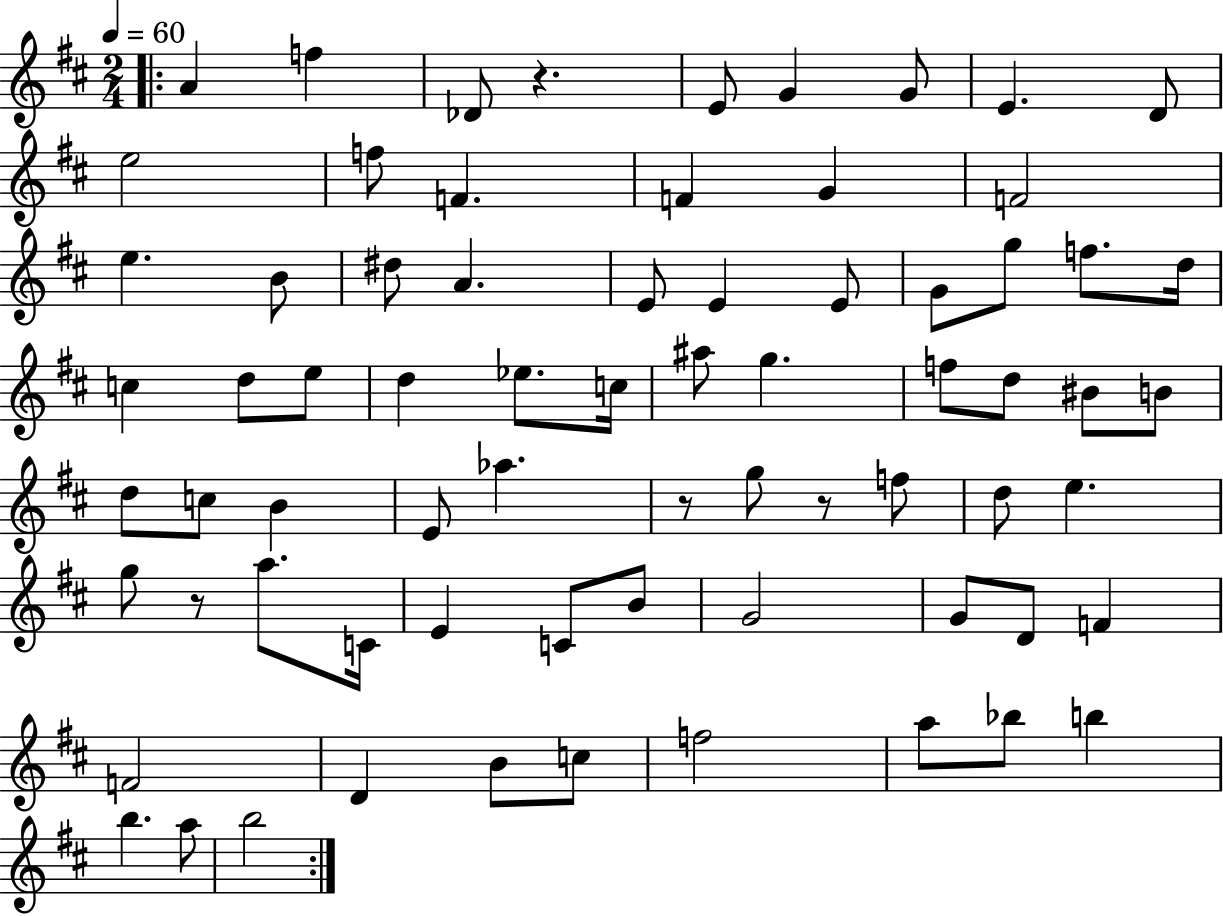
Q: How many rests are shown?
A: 4